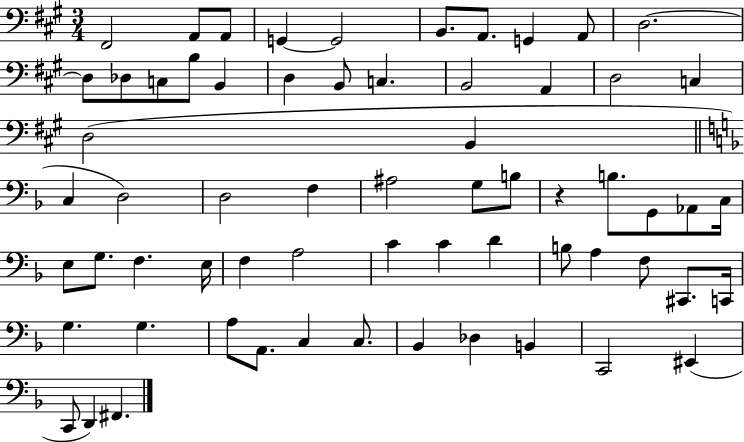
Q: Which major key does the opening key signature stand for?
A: A major